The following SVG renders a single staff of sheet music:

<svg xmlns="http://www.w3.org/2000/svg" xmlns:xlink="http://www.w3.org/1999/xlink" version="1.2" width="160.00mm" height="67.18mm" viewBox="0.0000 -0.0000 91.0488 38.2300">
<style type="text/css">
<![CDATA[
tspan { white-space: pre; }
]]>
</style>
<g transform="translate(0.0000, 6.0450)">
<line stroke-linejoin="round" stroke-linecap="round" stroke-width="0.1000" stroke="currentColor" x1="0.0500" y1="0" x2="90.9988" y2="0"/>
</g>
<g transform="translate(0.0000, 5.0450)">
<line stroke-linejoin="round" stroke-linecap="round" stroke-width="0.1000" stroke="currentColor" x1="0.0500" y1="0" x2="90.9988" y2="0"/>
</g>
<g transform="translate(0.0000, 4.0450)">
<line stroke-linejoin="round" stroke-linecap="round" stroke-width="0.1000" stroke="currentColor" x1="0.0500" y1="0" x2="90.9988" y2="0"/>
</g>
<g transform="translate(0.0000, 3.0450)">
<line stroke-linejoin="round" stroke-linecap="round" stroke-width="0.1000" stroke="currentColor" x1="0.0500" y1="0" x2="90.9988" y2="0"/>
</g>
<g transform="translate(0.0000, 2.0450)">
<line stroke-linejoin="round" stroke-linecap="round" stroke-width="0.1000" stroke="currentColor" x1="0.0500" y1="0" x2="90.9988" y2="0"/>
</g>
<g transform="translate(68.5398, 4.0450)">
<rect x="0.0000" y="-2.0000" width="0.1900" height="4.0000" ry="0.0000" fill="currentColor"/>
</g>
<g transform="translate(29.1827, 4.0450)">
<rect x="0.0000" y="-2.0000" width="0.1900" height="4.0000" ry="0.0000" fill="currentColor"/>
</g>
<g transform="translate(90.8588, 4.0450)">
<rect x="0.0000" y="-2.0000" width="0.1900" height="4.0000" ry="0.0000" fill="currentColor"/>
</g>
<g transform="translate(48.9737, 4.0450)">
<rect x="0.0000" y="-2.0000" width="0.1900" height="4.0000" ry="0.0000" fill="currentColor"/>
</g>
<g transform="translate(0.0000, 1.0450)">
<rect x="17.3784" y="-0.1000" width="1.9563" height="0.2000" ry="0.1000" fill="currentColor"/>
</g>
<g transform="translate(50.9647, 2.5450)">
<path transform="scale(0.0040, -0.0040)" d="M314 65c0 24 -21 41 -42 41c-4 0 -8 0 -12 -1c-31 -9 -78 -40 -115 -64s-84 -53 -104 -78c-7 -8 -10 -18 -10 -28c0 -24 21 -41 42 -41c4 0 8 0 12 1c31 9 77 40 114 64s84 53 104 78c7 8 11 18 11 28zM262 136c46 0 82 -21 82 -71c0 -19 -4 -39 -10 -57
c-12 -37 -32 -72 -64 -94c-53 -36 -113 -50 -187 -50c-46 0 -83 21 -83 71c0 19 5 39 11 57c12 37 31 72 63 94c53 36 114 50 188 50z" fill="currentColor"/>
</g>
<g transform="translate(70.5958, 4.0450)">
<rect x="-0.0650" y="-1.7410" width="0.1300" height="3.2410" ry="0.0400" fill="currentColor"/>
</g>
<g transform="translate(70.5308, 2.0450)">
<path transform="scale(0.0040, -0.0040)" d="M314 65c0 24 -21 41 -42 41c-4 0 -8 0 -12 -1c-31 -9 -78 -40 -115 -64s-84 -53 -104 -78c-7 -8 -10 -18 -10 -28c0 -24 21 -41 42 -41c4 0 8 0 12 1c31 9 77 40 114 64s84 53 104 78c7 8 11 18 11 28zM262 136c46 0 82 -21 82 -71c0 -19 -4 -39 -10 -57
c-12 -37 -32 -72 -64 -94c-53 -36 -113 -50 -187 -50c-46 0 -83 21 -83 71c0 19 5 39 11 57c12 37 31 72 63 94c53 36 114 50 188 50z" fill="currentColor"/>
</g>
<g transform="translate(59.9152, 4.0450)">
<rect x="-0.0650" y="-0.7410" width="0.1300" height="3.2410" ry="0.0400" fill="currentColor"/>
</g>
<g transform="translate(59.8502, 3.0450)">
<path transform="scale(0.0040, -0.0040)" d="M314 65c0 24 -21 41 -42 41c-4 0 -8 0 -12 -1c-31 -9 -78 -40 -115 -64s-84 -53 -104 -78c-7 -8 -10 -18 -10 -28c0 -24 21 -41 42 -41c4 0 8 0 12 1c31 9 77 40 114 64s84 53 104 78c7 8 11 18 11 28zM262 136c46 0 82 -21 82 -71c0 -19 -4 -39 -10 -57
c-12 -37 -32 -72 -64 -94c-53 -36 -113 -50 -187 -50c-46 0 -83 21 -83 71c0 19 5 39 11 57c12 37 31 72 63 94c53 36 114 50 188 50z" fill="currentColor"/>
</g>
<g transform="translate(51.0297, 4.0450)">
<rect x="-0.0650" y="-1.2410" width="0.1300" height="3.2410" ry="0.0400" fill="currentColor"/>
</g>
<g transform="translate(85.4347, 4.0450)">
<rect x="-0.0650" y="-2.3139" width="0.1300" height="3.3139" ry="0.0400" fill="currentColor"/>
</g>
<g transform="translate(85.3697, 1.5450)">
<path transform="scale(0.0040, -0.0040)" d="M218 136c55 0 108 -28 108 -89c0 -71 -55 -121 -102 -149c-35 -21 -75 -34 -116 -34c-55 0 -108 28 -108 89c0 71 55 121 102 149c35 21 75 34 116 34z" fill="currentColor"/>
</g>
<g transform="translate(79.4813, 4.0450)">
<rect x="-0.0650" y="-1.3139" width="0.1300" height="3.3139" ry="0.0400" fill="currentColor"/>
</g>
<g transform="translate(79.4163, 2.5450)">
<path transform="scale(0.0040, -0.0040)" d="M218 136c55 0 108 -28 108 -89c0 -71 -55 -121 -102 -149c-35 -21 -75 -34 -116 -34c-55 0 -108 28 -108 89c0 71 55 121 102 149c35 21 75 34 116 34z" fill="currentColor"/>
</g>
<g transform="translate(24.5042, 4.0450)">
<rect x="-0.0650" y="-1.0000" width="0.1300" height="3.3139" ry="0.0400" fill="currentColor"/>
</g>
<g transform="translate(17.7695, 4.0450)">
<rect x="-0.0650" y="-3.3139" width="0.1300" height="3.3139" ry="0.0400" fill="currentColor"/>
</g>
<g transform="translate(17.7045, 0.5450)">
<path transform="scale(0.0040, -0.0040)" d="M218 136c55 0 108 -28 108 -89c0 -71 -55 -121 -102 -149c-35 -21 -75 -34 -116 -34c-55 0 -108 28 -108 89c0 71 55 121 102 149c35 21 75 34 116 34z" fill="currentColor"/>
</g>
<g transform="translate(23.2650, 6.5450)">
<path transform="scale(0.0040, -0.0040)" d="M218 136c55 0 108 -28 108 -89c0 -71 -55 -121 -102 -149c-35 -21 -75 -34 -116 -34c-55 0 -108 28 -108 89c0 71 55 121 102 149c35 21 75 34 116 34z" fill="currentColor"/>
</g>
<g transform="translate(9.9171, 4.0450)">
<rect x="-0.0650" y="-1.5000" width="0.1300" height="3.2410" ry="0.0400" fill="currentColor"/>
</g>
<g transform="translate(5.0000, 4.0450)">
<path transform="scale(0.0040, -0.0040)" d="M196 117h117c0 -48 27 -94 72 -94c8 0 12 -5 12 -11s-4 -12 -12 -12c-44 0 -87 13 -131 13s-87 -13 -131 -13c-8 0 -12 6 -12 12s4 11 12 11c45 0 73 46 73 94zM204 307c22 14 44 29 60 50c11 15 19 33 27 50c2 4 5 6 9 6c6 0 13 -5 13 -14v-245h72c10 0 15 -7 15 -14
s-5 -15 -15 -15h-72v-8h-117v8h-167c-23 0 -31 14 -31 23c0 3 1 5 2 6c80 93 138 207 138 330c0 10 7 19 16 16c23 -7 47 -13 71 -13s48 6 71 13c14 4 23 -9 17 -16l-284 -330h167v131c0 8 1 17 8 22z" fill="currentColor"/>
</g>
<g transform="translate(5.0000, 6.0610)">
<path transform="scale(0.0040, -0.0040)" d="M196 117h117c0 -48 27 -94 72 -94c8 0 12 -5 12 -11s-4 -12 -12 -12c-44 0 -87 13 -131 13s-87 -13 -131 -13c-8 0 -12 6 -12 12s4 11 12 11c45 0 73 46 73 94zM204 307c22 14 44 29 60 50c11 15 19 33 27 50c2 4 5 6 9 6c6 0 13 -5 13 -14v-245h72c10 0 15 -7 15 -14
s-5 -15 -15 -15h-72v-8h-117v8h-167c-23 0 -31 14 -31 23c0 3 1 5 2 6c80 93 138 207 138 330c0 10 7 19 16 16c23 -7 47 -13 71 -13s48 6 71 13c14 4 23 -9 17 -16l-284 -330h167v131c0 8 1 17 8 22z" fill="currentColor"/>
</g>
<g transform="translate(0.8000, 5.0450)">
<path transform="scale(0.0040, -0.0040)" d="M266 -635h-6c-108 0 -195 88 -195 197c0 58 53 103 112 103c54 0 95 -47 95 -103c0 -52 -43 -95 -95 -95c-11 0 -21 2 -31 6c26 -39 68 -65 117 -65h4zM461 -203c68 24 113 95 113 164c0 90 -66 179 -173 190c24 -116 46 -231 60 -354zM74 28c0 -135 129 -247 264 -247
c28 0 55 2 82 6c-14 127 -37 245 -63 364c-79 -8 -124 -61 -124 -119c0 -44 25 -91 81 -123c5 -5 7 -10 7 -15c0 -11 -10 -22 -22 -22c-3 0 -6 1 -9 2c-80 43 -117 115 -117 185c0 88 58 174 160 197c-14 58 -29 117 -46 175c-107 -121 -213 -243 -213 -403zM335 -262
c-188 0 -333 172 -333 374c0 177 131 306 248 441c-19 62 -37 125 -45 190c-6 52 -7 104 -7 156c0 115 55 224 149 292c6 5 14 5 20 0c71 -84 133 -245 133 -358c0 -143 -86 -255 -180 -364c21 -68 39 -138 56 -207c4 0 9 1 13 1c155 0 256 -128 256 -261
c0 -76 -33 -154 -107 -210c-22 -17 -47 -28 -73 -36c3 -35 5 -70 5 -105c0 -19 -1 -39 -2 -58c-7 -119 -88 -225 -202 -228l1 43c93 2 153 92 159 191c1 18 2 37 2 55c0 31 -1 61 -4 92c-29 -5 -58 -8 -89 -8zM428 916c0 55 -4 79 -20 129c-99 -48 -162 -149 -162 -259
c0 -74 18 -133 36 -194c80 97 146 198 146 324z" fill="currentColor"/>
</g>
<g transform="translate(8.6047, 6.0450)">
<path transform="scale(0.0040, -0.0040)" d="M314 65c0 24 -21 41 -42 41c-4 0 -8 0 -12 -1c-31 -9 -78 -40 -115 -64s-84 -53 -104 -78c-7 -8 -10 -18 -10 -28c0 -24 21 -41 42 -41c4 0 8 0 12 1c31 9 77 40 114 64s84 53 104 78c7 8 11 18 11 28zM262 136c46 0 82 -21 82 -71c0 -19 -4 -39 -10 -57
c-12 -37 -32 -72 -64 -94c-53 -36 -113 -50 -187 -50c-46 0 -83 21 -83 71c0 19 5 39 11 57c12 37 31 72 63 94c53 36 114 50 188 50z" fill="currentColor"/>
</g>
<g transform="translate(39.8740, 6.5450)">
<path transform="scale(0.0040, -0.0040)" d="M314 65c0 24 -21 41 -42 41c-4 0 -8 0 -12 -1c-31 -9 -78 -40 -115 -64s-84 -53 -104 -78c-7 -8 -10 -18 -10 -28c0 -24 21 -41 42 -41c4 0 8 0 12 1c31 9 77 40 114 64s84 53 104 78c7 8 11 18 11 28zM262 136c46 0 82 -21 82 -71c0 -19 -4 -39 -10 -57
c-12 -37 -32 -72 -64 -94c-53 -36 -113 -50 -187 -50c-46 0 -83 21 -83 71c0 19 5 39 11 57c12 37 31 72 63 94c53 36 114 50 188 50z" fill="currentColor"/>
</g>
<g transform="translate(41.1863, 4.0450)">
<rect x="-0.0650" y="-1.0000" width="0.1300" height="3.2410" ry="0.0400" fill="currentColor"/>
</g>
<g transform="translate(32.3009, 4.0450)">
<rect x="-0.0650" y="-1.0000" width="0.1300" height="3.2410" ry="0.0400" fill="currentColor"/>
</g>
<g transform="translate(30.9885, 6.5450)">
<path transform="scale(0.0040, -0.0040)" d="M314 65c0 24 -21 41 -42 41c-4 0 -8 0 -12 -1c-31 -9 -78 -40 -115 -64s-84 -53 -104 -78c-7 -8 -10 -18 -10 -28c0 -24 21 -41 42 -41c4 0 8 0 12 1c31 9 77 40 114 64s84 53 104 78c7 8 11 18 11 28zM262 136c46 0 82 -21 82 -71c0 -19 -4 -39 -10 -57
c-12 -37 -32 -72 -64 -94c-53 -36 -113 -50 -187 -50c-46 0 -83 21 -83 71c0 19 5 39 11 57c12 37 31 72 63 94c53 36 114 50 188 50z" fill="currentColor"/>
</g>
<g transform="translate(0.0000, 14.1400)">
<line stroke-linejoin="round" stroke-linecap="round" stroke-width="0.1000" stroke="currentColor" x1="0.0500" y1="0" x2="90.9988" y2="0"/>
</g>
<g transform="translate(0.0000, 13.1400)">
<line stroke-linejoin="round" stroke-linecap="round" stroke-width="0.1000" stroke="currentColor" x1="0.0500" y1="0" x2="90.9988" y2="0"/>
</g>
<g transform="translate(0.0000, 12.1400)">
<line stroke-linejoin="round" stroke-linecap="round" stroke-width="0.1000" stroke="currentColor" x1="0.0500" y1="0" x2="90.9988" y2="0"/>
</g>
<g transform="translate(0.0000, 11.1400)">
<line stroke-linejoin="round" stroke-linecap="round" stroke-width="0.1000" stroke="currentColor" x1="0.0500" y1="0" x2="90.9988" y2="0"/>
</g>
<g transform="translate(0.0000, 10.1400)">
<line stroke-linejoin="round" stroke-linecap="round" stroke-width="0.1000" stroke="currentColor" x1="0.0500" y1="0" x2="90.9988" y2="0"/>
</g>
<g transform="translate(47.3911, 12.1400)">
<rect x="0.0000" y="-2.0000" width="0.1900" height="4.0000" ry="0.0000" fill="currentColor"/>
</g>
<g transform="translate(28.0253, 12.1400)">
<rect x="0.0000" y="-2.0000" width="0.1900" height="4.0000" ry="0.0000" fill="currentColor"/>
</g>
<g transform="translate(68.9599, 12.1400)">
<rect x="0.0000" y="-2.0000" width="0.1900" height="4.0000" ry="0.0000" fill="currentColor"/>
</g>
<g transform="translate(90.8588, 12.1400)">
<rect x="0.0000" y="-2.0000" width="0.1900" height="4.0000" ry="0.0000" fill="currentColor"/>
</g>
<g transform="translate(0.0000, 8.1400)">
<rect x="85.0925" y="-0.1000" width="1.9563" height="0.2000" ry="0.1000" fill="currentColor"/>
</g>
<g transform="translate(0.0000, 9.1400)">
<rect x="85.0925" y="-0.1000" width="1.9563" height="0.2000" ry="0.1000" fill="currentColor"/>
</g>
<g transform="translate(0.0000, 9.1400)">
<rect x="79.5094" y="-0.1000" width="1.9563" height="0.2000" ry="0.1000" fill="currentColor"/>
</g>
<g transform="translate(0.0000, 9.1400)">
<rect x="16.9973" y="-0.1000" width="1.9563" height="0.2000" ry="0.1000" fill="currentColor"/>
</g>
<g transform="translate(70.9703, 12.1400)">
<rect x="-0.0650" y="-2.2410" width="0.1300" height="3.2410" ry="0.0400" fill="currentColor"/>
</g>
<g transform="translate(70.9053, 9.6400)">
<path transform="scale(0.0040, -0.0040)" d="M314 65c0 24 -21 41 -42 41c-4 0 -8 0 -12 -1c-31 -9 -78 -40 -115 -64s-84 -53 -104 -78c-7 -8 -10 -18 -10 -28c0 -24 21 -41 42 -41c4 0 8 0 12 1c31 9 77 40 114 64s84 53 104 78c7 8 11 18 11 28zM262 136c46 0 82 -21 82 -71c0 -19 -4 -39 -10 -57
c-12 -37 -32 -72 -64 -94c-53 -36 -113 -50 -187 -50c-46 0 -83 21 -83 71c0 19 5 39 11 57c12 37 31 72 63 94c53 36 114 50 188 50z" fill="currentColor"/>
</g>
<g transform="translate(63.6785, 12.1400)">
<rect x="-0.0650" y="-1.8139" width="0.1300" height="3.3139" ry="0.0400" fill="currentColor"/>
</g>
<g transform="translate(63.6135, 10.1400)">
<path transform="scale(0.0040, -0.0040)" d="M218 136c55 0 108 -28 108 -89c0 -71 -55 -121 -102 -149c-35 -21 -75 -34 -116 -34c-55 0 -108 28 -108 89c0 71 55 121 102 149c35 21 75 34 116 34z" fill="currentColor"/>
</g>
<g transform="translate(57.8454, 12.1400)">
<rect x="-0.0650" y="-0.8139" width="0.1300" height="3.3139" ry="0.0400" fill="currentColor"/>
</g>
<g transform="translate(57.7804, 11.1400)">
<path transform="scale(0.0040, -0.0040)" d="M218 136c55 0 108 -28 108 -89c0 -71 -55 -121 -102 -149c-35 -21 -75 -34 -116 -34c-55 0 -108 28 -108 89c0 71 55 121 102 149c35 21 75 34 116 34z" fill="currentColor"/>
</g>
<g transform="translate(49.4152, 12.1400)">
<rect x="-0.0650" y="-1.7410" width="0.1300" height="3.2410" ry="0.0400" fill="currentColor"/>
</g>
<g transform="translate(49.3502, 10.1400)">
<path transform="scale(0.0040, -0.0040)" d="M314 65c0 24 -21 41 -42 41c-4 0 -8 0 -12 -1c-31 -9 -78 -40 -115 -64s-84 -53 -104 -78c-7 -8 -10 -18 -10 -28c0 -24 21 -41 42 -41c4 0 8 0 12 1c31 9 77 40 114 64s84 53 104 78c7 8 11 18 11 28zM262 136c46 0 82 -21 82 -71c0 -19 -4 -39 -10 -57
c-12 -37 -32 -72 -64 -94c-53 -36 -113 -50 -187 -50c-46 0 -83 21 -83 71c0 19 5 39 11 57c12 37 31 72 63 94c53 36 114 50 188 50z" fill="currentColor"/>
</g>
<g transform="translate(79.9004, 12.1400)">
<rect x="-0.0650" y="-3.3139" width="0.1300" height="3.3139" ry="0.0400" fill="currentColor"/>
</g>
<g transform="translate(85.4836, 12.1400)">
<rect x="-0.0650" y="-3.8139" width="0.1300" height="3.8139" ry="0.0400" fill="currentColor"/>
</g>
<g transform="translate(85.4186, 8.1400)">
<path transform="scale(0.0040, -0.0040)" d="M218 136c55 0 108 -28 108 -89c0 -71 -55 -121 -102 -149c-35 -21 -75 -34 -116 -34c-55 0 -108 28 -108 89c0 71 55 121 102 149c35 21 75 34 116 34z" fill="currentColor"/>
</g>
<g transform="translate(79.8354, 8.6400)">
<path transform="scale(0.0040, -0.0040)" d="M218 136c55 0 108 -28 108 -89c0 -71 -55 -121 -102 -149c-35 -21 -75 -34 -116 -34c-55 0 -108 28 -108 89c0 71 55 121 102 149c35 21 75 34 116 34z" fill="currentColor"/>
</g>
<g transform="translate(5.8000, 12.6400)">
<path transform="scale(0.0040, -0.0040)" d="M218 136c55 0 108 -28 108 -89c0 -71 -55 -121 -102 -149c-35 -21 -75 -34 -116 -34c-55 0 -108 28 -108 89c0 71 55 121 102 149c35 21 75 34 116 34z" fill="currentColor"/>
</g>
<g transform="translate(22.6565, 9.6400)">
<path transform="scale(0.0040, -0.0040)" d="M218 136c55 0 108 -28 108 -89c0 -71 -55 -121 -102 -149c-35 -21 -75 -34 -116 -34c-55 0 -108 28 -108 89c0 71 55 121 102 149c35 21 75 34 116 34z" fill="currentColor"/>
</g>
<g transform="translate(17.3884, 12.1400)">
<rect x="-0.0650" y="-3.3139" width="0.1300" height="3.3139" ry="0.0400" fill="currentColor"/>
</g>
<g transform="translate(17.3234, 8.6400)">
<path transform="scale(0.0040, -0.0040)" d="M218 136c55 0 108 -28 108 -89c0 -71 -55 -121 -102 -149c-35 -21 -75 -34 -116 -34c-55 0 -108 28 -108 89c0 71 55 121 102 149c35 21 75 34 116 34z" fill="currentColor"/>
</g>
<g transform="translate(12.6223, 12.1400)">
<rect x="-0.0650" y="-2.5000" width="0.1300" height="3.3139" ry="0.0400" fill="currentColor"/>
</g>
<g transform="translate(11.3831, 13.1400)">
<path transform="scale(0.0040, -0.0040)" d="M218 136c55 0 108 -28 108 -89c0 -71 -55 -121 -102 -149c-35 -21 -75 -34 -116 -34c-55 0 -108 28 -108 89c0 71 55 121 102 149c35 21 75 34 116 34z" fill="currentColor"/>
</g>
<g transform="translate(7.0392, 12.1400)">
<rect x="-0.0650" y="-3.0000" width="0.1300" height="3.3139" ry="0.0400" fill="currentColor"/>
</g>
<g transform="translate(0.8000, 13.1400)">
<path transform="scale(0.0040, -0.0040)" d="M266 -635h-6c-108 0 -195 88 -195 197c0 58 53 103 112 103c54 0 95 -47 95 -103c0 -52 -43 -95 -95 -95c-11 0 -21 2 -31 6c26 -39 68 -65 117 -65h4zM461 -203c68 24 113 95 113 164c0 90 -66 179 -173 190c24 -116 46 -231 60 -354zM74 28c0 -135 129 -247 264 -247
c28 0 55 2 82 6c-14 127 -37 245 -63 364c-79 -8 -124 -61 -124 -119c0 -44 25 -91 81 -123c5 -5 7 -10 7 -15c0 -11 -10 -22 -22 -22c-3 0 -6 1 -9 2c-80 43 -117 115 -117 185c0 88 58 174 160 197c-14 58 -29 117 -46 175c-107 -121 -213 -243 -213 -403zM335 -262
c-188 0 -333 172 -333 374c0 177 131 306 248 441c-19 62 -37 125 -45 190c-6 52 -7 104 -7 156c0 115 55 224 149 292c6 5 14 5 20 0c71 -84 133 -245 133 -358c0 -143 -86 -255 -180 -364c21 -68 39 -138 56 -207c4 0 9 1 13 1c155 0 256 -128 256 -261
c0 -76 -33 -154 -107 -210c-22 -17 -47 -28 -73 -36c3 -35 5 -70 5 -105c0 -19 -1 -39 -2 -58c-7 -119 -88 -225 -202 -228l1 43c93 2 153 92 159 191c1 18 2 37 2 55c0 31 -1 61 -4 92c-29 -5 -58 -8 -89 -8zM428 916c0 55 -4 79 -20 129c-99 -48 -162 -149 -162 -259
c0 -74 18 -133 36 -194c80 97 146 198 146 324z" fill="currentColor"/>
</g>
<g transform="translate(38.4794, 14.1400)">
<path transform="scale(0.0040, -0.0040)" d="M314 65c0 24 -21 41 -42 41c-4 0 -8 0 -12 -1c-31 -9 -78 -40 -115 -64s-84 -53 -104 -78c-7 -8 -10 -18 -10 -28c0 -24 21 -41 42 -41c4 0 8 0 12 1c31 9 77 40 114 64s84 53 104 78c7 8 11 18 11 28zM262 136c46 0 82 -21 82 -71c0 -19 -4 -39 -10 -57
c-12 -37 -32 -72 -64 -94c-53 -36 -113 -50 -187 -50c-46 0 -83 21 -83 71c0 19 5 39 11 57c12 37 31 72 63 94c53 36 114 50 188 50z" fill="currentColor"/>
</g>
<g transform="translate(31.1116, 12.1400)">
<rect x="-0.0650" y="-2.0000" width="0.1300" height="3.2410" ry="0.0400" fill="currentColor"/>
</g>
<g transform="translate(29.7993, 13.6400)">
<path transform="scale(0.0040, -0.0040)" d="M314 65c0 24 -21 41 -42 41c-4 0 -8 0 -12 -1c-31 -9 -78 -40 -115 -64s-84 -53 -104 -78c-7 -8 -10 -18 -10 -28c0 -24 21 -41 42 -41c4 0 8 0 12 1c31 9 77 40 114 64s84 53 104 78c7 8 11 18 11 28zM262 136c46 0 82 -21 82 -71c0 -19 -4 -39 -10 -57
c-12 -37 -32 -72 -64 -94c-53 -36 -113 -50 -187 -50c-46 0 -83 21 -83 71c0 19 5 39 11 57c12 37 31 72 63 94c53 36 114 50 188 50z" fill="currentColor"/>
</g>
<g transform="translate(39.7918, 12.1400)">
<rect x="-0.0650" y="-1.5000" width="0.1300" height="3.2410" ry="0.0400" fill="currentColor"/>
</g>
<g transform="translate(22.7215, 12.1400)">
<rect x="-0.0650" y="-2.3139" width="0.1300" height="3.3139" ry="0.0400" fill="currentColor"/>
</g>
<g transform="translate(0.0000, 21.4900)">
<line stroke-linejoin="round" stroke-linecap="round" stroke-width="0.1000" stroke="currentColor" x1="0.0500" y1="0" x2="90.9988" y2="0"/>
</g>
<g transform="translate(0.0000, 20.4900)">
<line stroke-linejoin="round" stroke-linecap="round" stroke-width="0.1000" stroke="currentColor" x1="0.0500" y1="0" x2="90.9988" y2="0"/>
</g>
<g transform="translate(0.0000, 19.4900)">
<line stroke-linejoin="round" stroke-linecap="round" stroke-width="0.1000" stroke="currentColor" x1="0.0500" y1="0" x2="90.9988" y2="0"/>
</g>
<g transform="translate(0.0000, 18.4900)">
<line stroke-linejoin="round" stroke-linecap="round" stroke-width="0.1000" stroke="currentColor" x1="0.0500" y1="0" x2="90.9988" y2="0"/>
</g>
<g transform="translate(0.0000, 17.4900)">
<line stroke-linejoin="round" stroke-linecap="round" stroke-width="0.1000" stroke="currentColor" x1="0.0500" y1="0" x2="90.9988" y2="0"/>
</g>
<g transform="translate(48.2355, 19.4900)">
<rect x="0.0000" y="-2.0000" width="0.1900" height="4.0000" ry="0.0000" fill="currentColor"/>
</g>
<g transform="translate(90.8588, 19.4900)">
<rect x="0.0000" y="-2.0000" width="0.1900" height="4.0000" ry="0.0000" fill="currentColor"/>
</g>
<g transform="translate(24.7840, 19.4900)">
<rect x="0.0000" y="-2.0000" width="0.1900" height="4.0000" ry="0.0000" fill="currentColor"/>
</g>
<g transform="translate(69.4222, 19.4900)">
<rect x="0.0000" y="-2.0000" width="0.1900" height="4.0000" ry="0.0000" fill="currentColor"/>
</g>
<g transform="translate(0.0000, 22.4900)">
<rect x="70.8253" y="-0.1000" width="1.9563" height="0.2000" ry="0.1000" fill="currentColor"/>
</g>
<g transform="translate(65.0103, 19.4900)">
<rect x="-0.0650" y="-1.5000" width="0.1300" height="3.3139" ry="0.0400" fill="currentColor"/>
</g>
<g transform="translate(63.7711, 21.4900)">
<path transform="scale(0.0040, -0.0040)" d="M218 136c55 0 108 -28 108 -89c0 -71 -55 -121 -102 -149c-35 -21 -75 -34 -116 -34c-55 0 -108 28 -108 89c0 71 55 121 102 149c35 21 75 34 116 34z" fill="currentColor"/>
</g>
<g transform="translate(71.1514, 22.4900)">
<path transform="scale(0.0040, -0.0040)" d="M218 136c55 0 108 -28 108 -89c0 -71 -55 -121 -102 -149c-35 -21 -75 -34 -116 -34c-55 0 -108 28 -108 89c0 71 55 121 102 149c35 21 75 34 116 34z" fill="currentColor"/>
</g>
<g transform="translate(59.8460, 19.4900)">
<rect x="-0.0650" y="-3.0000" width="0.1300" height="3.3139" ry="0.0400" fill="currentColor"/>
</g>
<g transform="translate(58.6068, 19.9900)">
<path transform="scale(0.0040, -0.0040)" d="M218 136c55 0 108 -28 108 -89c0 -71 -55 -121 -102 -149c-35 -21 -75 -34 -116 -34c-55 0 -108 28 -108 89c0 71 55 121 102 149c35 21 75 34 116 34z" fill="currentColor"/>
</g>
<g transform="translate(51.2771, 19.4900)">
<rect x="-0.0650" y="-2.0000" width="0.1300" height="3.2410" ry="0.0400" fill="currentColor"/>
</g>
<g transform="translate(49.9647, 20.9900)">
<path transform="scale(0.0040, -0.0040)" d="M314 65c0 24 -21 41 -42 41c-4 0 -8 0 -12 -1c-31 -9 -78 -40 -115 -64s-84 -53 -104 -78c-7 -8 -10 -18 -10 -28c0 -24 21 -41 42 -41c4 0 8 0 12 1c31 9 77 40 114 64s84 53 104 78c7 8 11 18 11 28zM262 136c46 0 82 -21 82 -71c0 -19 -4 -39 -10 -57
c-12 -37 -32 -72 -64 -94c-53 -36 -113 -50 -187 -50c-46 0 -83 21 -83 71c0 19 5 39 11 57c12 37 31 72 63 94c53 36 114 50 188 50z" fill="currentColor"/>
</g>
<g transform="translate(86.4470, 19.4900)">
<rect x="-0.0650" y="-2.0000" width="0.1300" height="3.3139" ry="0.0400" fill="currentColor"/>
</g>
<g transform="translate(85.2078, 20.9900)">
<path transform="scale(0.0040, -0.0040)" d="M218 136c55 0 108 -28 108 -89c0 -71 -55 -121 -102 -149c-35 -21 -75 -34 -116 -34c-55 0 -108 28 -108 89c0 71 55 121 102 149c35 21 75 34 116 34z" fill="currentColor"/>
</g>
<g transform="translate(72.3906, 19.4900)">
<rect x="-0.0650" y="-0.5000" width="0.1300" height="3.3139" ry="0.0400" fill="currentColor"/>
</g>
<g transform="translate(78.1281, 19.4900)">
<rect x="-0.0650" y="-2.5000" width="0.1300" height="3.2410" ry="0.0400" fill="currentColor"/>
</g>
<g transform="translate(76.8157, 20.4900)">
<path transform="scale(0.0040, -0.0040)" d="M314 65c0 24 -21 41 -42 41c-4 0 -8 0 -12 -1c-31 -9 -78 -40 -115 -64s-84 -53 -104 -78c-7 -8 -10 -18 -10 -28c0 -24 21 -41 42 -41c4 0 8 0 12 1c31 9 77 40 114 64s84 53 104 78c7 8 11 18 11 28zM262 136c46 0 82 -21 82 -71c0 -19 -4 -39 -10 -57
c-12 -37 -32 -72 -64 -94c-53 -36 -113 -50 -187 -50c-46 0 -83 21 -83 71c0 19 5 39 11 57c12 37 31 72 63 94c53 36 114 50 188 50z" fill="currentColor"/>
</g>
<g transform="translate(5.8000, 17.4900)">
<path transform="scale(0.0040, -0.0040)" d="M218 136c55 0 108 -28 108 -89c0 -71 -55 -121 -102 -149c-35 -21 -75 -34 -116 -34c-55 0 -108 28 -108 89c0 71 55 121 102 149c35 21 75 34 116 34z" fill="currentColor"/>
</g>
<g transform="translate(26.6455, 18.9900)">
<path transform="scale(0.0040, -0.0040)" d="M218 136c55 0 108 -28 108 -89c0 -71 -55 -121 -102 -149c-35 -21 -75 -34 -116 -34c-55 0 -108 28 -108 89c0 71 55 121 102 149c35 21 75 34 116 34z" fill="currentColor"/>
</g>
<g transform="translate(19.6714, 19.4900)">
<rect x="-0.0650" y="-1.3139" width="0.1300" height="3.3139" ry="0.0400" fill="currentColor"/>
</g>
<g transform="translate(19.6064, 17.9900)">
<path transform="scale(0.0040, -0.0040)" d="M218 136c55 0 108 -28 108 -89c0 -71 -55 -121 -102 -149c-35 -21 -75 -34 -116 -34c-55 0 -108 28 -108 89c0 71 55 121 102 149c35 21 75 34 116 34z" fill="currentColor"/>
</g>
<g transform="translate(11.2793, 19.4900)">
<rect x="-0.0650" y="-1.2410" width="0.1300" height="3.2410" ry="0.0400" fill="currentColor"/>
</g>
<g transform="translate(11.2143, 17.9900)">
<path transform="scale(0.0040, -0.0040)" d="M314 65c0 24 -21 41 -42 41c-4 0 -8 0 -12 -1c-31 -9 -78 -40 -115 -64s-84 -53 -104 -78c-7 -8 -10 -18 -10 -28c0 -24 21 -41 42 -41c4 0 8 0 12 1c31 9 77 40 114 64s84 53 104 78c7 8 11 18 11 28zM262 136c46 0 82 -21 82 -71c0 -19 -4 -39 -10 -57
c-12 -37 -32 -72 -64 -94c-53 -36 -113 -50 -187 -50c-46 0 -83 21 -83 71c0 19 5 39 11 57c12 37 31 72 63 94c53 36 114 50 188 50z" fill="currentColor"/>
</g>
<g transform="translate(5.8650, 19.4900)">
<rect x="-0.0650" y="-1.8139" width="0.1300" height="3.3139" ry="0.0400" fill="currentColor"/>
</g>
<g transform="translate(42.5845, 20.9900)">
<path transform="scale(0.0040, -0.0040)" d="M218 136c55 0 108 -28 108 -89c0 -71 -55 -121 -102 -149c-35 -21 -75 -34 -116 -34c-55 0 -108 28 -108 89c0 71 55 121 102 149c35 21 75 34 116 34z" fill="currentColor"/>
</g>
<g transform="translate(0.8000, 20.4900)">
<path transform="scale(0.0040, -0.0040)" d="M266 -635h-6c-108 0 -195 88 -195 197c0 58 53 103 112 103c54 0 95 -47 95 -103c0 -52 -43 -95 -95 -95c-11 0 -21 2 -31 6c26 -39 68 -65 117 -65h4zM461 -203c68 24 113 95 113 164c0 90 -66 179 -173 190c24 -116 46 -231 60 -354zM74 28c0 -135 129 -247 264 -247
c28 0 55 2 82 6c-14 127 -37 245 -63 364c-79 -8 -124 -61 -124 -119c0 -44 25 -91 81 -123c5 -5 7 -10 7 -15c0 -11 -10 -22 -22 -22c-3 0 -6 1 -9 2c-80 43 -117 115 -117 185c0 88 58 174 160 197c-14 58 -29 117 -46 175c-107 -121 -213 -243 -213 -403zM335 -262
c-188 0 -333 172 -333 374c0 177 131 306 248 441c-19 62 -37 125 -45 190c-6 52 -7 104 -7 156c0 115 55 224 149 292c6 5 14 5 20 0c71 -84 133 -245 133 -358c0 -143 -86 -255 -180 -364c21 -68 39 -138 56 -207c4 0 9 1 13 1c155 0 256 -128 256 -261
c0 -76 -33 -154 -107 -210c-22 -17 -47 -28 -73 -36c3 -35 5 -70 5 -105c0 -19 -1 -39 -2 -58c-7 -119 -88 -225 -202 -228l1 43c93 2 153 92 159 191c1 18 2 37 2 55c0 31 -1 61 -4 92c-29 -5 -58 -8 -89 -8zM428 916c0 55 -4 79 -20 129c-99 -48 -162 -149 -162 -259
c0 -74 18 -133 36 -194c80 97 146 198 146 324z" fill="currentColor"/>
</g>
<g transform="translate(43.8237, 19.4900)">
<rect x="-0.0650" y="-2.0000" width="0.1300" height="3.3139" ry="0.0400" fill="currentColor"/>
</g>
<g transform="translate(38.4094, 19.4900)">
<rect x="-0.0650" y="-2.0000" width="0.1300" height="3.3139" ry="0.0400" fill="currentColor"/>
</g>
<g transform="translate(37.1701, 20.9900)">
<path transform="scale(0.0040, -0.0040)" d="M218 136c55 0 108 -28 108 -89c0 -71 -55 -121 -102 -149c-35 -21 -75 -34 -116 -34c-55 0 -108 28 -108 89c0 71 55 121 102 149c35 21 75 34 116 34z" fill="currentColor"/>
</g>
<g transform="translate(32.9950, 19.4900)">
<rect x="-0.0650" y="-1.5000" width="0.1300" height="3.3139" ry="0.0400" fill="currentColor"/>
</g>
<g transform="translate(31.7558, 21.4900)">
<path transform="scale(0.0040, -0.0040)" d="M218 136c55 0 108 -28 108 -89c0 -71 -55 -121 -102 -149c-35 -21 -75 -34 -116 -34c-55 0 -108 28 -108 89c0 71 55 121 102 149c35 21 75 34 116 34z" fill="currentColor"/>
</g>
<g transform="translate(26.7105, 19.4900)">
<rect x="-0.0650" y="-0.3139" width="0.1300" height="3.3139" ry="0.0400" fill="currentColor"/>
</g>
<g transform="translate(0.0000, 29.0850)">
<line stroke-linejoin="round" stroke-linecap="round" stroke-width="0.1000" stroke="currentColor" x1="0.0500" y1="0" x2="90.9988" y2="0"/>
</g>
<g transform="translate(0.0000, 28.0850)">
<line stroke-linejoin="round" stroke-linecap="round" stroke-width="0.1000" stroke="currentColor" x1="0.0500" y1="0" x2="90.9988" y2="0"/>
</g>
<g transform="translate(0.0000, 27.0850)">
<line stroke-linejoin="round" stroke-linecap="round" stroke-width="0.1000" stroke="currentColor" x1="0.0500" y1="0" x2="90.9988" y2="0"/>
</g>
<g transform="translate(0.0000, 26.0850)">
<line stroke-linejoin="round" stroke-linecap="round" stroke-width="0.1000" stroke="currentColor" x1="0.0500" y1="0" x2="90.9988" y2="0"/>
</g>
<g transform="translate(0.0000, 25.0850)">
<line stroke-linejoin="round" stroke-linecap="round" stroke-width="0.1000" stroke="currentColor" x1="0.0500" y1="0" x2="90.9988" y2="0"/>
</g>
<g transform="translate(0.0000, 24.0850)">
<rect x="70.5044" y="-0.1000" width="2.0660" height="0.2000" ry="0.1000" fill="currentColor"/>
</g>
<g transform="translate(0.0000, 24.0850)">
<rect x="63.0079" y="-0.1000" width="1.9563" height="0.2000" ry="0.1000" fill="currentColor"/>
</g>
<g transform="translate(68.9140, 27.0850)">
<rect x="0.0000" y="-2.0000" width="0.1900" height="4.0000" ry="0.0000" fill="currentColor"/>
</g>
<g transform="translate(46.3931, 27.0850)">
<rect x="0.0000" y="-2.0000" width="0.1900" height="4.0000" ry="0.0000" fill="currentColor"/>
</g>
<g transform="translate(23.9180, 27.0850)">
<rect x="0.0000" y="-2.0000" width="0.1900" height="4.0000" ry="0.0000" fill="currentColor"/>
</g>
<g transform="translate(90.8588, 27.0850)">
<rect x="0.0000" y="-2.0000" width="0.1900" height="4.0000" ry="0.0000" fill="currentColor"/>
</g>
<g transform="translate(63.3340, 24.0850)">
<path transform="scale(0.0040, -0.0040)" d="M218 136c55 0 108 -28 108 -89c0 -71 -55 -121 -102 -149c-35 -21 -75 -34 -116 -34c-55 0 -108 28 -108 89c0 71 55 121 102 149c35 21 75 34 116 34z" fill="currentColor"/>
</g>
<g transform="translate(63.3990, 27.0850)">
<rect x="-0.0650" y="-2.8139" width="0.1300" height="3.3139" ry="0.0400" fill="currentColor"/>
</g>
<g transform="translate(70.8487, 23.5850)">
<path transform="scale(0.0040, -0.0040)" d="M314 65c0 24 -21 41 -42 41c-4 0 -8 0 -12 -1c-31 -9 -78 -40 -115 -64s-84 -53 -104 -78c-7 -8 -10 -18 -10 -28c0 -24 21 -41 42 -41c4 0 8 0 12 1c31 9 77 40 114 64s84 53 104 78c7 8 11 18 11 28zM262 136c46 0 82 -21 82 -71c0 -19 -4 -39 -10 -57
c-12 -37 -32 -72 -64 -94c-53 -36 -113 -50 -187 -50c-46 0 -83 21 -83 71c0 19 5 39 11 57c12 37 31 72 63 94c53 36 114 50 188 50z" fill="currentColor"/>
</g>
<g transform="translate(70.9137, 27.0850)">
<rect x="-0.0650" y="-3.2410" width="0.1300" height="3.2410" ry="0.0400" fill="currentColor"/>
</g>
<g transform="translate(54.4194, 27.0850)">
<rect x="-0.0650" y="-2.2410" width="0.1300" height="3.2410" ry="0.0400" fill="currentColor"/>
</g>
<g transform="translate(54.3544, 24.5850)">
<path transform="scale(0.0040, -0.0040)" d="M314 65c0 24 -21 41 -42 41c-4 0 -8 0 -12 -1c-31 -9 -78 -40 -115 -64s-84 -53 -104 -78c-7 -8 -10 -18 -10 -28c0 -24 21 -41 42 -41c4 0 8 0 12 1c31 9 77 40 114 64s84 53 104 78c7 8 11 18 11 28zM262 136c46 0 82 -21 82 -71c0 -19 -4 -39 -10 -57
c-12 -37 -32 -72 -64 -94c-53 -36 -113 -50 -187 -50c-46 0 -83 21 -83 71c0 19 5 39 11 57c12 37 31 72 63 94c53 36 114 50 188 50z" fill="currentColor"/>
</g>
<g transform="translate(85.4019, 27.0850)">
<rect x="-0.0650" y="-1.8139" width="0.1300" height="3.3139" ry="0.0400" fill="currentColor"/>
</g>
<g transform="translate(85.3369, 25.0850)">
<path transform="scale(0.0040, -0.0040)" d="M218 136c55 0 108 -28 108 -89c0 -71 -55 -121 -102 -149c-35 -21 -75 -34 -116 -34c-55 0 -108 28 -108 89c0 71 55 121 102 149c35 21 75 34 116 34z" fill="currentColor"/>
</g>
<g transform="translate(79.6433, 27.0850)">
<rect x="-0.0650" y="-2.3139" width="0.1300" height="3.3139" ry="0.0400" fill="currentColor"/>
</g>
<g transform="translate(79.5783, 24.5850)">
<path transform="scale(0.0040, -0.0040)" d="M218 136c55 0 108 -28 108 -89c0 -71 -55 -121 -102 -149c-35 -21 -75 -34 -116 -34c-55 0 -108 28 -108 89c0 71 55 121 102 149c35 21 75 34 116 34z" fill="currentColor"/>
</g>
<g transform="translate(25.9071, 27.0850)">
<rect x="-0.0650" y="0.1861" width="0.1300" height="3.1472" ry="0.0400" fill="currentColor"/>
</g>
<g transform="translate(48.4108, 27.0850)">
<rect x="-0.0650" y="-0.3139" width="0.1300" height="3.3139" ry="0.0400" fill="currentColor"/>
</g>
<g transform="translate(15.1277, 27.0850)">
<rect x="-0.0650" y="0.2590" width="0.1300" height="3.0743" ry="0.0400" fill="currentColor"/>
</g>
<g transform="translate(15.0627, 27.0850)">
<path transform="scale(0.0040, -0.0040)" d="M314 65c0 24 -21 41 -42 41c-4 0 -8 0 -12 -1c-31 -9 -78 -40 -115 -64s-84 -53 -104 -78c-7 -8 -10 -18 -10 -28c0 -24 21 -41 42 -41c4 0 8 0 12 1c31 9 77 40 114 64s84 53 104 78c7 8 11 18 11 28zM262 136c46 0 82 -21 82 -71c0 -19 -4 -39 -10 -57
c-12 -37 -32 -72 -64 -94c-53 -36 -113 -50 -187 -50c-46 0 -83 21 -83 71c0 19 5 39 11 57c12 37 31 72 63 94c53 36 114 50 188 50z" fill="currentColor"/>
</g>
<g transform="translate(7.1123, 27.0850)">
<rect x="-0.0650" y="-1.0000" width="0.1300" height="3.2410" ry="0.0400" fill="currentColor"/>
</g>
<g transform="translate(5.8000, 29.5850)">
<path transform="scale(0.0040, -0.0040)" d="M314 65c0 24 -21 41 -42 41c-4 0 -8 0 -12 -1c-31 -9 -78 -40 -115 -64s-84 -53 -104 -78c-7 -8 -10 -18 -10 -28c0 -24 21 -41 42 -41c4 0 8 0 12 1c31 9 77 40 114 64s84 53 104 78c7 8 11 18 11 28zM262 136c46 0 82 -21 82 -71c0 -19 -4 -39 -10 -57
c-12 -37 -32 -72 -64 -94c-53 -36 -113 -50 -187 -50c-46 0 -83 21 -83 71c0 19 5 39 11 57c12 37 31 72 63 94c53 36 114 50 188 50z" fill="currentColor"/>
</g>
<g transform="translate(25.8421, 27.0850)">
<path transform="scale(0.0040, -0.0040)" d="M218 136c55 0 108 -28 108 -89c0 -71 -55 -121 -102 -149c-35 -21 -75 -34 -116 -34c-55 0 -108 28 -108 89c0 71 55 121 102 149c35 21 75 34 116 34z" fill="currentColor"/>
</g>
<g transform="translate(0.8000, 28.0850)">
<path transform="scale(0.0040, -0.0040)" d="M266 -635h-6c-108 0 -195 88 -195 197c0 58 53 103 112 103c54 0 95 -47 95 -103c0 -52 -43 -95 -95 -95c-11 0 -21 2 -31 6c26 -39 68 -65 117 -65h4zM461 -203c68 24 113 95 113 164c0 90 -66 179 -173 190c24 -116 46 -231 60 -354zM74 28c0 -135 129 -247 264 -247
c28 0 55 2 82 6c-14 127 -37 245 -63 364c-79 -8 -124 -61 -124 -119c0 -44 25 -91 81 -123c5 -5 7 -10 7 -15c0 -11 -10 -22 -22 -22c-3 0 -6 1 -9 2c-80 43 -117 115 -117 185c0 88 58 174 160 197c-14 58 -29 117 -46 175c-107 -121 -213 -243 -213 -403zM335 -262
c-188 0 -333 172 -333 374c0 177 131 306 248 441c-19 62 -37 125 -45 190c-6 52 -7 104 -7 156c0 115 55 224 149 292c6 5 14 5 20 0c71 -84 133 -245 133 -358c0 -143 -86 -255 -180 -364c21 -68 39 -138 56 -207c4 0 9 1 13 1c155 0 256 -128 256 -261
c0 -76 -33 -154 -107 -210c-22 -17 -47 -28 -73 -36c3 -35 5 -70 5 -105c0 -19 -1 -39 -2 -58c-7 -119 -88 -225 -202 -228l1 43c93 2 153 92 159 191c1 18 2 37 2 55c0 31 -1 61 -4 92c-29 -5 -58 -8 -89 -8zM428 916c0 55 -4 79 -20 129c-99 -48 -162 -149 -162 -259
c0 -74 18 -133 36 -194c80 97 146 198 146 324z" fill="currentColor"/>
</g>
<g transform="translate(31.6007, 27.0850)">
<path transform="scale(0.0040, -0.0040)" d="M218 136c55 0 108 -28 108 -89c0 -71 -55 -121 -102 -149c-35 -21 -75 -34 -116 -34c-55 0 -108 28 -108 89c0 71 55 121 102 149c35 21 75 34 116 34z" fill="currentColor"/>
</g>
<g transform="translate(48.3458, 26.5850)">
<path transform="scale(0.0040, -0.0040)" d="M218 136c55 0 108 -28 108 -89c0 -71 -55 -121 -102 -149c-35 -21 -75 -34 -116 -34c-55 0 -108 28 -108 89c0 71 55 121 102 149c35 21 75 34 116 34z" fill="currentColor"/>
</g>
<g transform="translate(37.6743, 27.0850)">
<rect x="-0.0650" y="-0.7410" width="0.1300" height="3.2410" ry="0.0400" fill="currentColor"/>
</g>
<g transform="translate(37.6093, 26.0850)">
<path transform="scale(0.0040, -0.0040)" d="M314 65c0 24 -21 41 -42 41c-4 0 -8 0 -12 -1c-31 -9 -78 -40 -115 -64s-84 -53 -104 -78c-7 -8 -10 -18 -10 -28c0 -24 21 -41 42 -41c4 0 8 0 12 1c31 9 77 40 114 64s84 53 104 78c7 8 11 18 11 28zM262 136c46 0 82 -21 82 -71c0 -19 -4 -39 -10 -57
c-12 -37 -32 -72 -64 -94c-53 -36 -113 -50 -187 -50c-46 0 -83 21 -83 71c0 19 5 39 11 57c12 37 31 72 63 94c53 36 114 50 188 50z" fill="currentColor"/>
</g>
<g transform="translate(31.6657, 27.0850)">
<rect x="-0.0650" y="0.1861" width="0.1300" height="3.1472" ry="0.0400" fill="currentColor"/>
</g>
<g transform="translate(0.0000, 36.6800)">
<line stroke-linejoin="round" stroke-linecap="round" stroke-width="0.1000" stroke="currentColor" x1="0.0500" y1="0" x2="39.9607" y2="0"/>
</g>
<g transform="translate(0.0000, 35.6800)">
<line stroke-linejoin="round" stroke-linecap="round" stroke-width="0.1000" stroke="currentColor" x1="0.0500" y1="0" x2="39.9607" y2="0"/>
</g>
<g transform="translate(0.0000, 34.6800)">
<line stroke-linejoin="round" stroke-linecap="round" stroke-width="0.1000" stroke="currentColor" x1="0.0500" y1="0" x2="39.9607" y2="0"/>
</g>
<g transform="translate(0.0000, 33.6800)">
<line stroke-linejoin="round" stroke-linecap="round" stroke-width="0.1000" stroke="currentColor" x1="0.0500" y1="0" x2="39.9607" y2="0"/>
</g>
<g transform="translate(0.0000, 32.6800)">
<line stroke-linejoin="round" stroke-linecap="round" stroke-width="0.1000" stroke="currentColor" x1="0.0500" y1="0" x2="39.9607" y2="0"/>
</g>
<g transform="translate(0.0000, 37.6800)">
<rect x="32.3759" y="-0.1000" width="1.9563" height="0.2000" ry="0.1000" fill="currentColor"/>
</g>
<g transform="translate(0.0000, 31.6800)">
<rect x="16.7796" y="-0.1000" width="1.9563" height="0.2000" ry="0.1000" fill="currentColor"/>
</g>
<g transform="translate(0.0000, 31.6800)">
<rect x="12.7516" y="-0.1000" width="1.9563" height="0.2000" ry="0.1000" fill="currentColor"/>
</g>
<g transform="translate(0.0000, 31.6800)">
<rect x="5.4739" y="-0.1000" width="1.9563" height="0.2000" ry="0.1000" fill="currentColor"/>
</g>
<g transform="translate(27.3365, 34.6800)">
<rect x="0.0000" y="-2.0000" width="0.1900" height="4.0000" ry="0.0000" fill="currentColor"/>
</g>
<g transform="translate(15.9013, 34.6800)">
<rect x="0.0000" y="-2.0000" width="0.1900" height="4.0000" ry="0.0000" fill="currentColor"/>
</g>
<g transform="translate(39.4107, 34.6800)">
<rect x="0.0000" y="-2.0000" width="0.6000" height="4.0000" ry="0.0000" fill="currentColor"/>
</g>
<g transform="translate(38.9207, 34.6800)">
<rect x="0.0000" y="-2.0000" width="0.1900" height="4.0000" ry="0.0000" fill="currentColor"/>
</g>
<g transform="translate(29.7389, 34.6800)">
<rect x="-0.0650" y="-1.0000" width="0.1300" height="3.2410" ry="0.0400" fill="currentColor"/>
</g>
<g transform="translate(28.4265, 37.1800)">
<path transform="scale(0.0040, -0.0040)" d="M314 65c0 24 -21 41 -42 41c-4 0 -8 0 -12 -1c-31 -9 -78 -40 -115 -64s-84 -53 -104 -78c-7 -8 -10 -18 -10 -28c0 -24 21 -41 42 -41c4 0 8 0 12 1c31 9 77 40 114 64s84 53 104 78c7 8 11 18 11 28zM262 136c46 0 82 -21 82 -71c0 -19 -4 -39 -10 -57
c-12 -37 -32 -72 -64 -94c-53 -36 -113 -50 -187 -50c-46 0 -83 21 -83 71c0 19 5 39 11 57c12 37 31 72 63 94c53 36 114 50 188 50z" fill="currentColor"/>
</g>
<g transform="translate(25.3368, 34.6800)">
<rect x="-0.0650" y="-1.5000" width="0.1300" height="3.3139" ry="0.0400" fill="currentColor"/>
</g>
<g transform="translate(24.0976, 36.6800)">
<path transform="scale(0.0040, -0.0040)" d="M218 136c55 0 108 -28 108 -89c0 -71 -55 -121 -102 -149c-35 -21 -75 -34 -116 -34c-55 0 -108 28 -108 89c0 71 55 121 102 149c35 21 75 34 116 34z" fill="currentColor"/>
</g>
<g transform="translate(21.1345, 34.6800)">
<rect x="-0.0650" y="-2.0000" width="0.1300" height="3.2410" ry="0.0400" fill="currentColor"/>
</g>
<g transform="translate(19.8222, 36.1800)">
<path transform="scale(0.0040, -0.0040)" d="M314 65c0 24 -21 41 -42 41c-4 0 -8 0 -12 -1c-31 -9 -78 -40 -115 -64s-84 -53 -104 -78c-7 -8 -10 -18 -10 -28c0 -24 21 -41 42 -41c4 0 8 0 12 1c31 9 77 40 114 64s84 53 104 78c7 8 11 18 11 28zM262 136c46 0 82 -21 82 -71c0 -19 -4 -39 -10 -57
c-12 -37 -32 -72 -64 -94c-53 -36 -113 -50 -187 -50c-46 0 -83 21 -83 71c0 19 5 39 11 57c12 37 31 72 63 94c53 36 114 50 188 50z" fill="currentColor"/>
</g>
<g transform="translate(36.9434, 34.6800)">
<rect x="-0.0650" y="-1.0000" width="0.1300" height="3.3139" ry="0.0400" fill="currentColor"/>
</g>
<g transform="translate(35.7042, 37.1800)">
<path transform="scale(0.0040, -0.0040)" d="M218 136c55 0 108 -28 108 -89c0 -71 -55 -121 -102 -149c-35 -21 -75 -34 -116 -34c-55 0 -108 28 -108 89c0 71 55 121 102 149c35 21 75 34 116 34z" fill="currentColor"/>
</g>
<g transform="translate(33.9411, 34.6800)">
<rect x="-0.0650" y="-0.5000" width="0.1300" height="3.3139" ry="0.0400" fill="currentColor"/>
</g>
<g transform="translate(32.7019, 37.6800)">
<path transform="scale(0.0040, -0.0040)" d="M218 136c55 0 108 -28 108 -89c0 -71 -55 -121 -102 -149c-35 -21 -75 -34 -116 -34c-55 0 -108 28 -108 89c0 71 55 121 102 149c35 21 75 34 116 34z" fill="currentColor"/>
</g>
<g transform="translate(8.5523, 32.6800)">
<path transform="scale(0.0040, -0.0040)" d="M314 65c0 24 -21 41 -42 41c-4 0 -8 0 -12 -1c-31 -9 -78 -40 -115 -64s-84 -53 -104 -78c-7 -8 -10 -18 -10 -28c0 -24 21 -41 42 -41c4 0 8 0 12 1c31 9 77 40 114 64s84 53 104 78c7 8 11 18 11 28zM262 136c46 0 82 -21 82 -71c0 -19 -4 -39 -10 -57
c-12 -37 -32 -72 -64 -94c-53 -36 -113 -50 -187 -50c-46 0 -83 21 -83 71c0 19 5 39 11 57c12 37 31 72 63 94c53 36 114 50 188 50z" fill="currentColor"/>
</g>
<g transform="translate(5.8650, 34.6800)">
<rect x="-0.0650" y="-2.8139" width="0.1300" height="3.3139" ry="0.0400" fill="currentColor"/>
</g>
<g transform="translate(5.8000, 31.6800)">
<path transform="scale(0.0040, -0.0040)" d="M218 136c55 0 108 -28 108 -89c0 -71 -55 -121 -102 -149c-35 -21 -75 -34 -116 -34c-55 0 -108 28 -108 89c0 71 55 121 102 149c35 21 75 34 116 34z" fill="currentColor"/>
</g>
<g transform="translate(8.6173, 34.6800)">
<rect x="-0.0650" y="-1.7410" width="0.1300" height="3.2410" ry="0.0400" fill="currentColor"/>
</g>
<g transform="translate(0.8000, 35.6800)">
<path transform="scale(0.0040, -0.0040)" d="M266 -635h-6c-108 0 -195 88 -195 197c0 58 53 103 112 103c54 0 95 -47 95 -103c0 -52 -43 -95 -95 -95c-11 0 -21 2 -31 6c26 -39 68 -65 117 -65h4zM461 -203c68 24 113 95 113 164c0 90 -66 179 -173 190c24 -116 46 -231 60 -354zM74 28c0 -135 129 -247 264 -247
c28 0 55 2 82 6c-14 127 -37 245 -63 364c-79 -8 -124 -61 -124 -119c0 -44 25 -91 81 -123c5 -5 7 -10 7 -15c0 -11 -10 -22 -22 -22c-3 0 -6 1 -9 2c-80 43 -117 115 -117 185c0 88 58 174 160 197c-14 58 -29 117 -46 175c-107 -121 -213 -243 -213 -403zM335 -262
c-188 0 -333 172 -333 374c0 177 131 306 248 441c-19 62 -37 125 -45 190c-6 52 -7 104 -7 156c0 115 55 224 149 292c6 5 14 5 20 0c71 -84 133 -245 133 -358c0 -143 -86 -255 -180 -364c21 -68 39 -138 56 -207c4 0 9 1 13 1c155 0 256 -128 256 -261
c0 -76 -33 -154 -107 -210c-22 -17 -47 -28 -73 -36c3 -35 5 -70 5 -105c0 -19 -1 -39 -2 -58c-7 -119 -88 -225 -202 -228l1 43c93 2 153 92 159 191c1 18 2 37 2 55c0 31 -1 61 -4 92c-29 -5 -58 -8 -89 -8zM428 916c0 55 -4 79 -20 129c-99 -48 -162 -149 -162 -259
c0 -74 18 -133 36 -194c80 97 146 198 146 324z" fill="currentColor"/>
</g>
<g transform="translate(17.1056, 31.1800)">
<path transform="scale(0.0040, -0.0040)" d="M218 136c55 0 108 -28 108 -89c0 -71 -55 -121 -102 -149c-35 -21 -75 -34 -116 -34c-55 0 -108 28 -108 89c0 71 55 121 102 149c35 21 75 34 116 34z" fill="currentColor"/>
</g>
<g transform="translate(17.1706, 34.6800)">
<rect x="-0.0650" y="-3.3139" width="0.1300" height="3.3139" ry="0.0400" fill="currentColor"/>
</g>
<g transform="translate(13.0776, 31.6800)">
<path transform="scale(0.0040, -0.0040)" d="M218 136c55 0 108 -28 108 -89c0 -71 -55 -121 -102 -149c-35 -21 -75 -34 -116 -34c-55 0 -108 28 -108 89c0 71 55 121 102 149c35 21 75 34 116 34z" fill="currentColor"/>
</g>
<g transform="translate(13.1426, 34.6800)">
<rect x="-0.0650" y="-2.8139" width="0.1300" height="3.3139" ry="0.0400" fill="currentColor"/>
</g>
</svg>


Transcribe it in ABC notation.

X:1
T:
M:4/4
L:1/8
K:C
E4 b2 D2 | D4 D4 | e4 d4 | f4 e2 g2 |
A2 G2 b2 g2 | F4 E4 | f4 d2 f2 | g4 b2 c'2 |
f2 e4 e2 | c2 E2 F2 F2 | F4 A2 E2 | C2 G4 F2 |
D4 B4 | B2 B2 d4 | c2 g4 a2 | b4 g2 f2 |
a2 f4 a2 | b2 F4 E2 | D4 C2 D2 |]